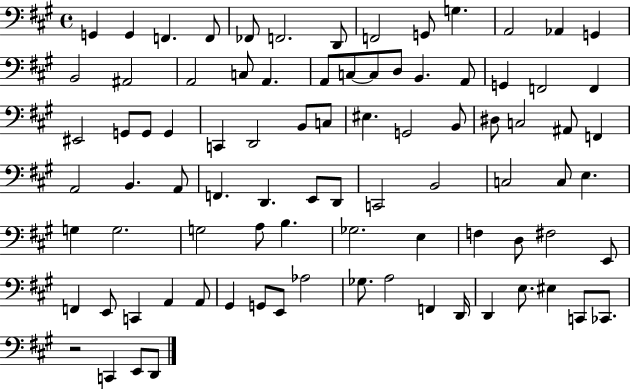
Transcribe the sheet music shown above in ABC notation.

X:1
T:
M:C
L:1/8
K:A clef=bass
=G,,2 =G,,2 =F,,3 =F,, | _F,, =F,,6 D,, | =F,,4 =G,, =G,3 | A,,4 _A,,2 =G,,2 |
B,,4 ^A,,4 | A,,4 =C, A,,3 | A,, =C,- =C, D, B,,3 A,, | =G,,2 =F,,4 =F,,2 |
^E,,4 =G,, =G,, =G,,2 | =C,,2 D,,4 B,, =C, | ^E,3 =G,,4 B,, | ^D, =C,4 ^A,, =F,,2 |
A,,4 B,,3 A,, | =F,,3 D,,3 E,, D,, | =C,,4 B,,4 | =C,4 =C, E,3 |
=G,2 =G,6 | =G,4 A, B,3 | _G,6 E,2 | =F,2 D, ^F,4 E,, |
=F,,2 E,, =C,,2 A,,2 A,, | G,,2 =G,, E,, _A,4 | _G,3/2 A,4 =F,,2 D,,/2 | D,,2 E,3/2 ^E,2 =C,, _C,,3/2 |
z4 =C,,2 E,, D,, |]